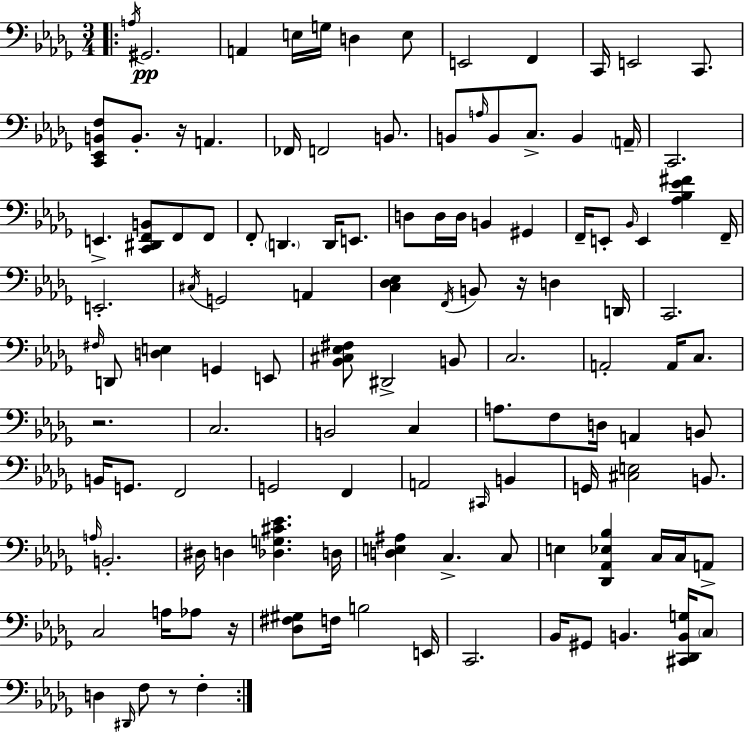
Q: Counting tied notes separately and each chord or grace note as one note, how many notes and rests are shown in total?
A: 121